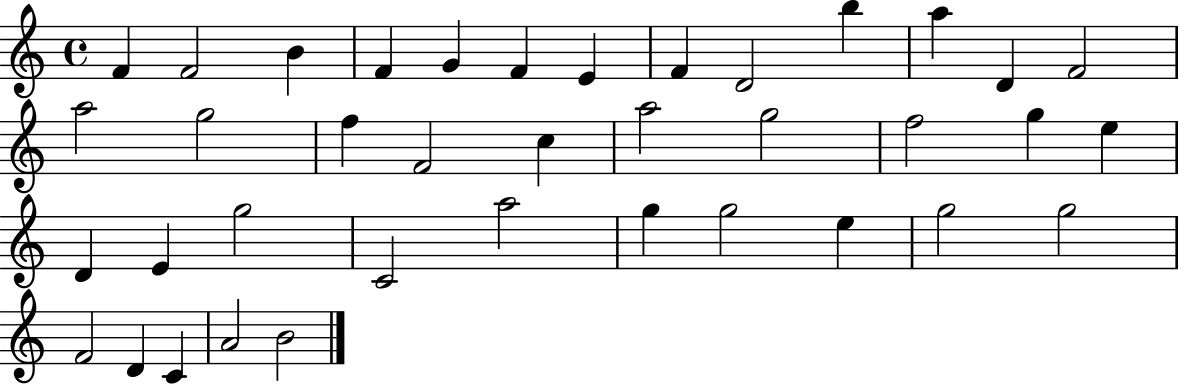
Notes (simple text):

F4/q F4/h B4/q F4/q G4/q F4/q E4/q F4/q D4/h B5/q A5/q D4/q F4/h A5/h G5/h F5/q F4/h C5/q A5/h G5/h F5/h G5/q E5/q D4/q E4/q G5/h C4/h A5/h G5/q G5/h E5/q G5/h G5/h F4/h D4/q C4/q A4/h B4/h